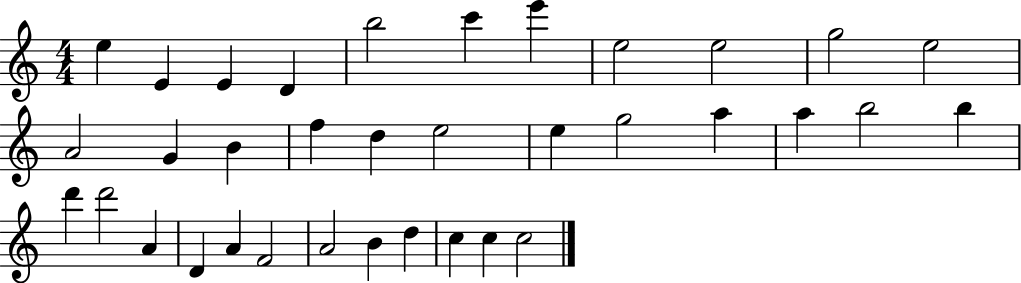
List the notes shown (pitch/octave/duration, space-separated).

E5/q E4/q E4/q D4/q B5/h C6/q E6/q E5/h E5/h G5/h E5/h A4/h G4/q B4/q F5/q D5/q E5/h E5/q G5/h A5/q A5/q B5/h B5/q D6/q D6/h A4/q D4/q A4/q F4/h A4/h B4/q D5/q C5/q C5/q C5/h